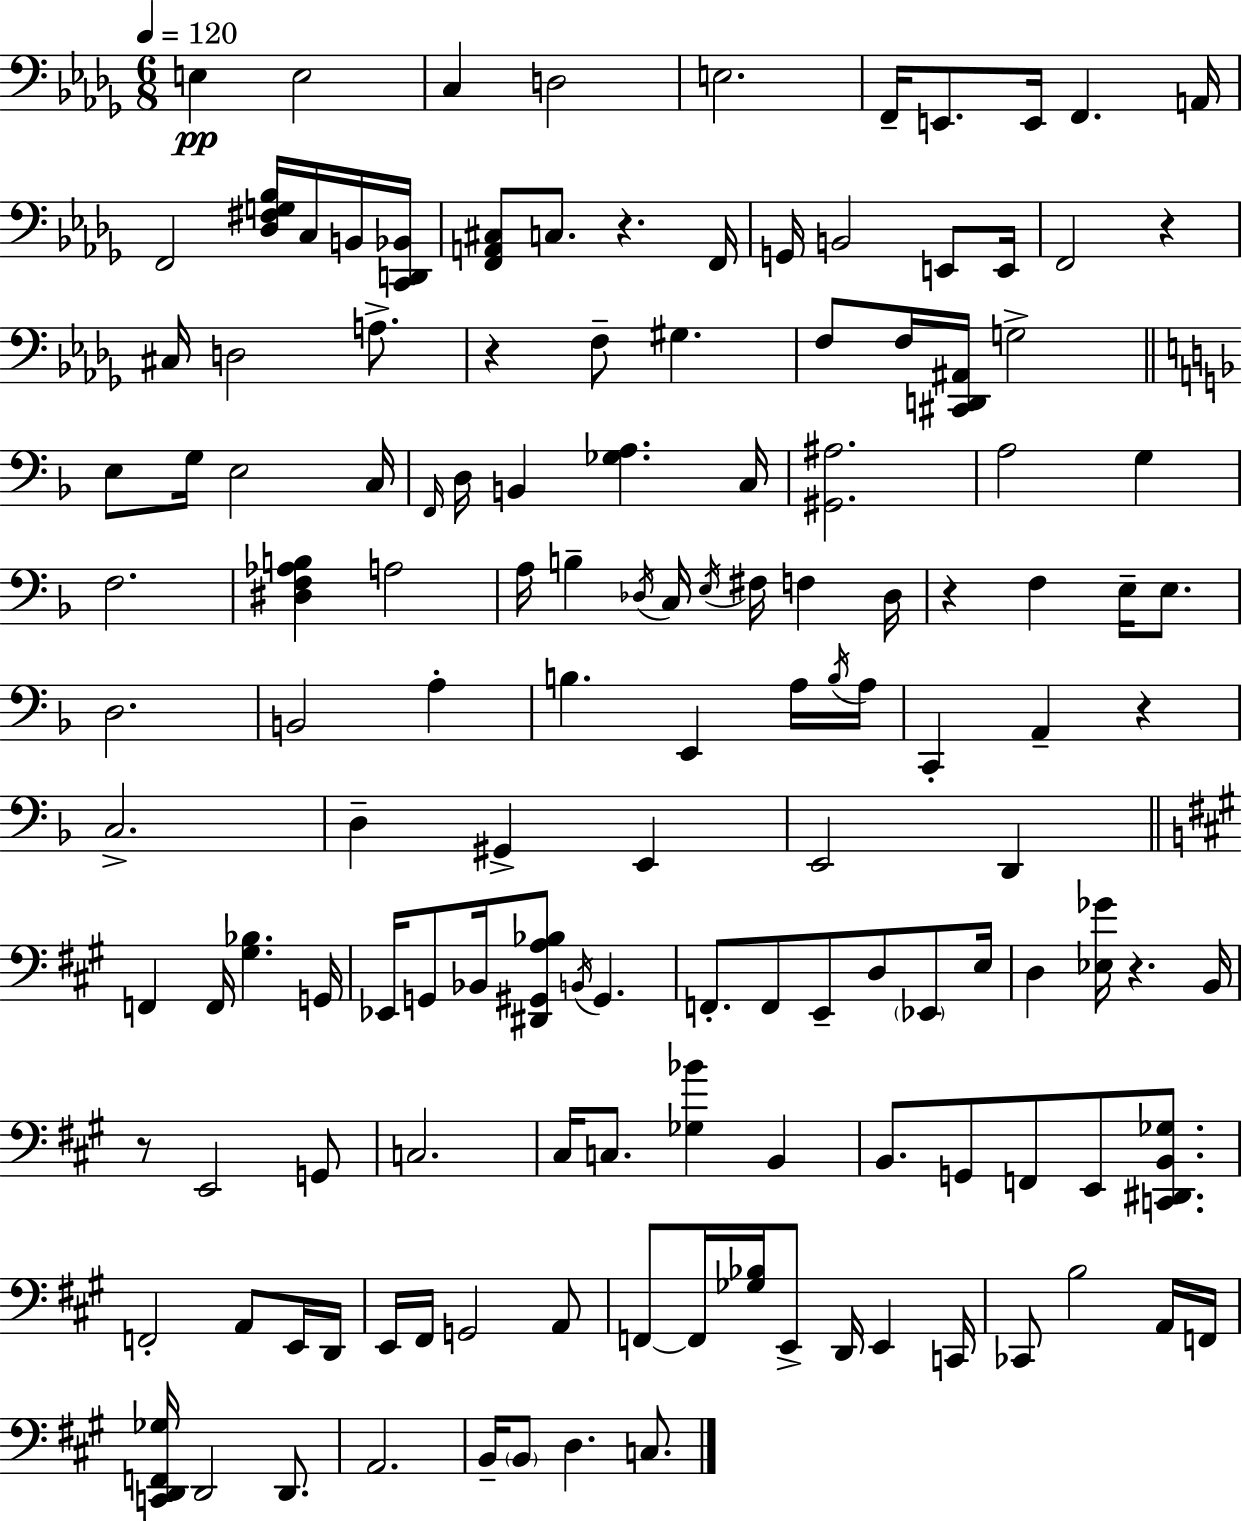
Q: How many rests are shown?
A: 7